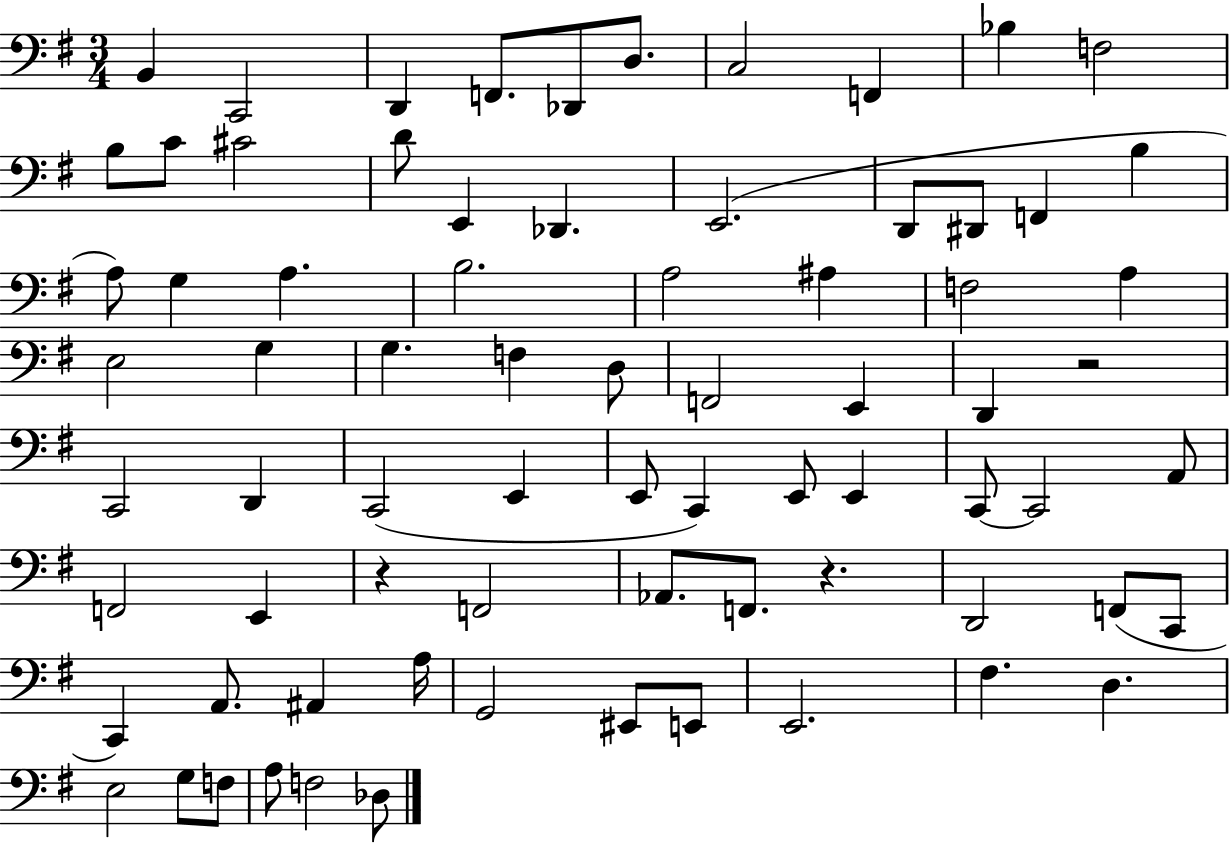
{
  \clef bass
  \numericTimeSignature
  \time 3/4
  \key g \major
  b,4 c,2 | d,4 f,8. des,8 d8. | c2 f,4 | bes4 f2 | \break b8 c'8 cis'2 | d'8 e,4 des,4. | e,2.( | d,8 dis,8 f,4 b4 | \break a8) g4 a4. | b2. | a2 ais4 | f2 a4 | \break e2 g4 | g4. f4 d8 | f,2 e,4 | d,4 r2 | \break c,2 d,4 | c,2( e,4 | e,8 c,4) e,8 e,4 | c,8~ c,2 a,8 | \break f,2 e,4 | r4 f,2 | aes,8. f,8. r4. | d,2 f,8( c,8 | \break c,4) a,8. ais,4 a16 | g,2 eis,8 e,8 | e,2. | fis4. d4. | \break e2 g8 f8 | a8 f2 des8 | \bar "|."
}